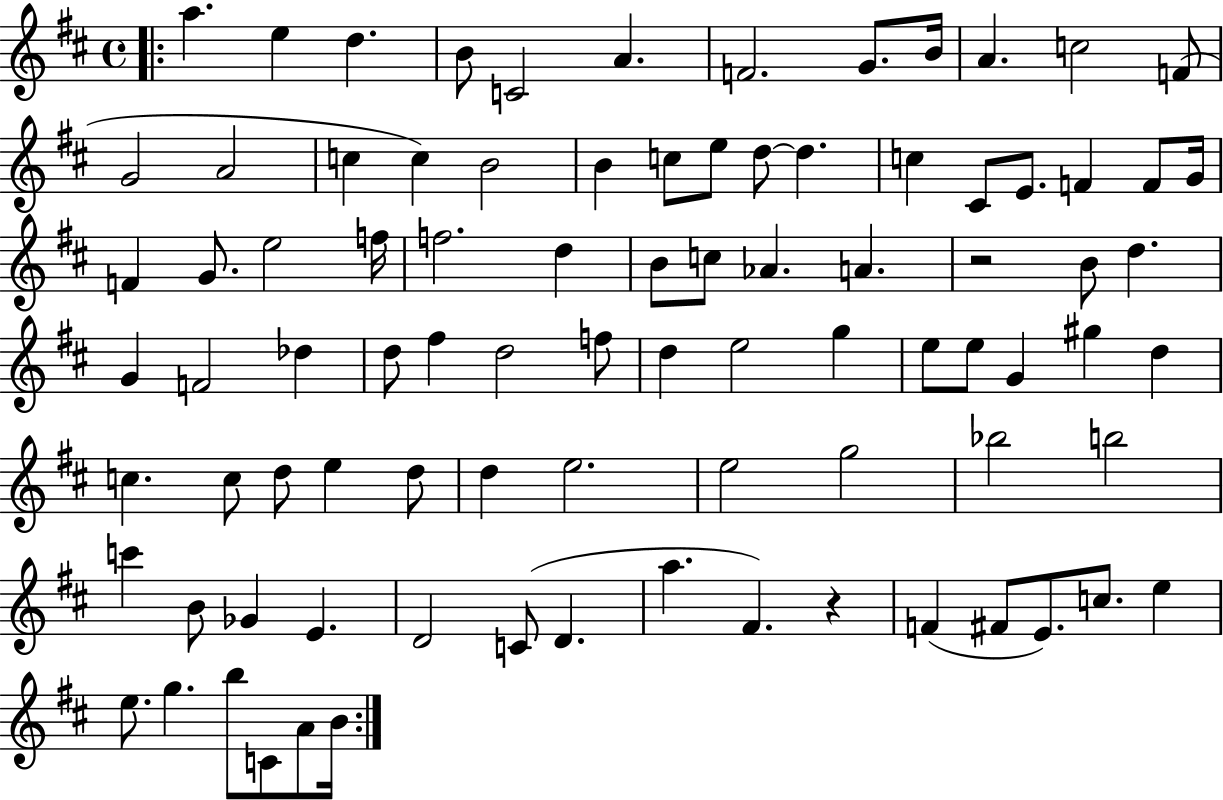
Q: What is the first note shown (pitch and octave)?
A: A5